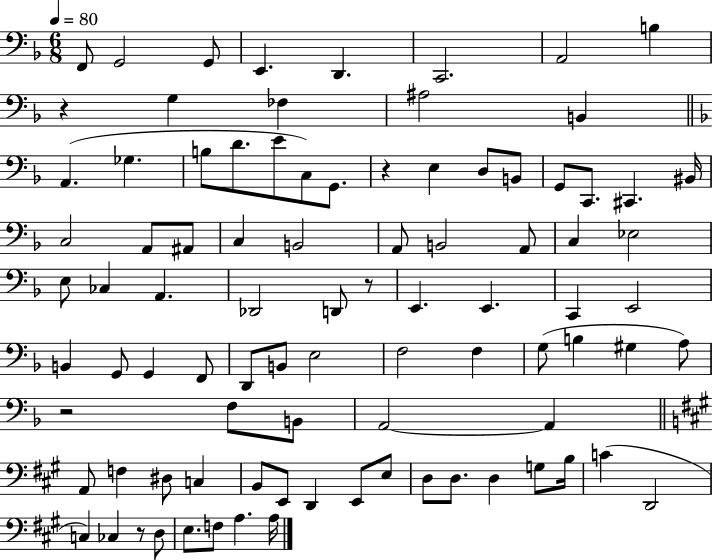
X:1
T:
M:6/8
L:1/8
Q:1/4=80
K:F clef=bass
F,, G,,4 G,, | E,,3 D,,3 | C,,6 | A,,4 =B,2 |
z2 G,2 _F,2 | ^A,4 =B,,2 ||
K:Dm clef=bass
(A,,3 _G,3 | =B, D3/2 E C,) G,,3/2 | z2 E,2 D, =B,, | G,, C,,3/2 ^C,,3 ^B,,/2 |
C,4 A,, ^A,, | C,2 =B,,4 | A,, =B,,4 A,, | C,2 _E,4 |
E, _C,2 A,,3 | _D,,4 =D,, z | E,,3 E,,3 | C,,2 E,,4 |
=B,,2 G,, G,,2 F,, | D,, =B,, E,4 | F,4 F,2 | (G, =B,2 ^G,2 A,) |
z4 F, =B,, | A,,4- A,,2 ||
K:A clef=bass
A,, =F,2 ^D, =C,2 | B,, E,, D,,2 E,, E, | D, D,3/2 D,2 =G, B,/2 | (=C2 D,,4 |
=C,2) _C,2 z D, | E,3/2 =F, A,3 A,/2 |]